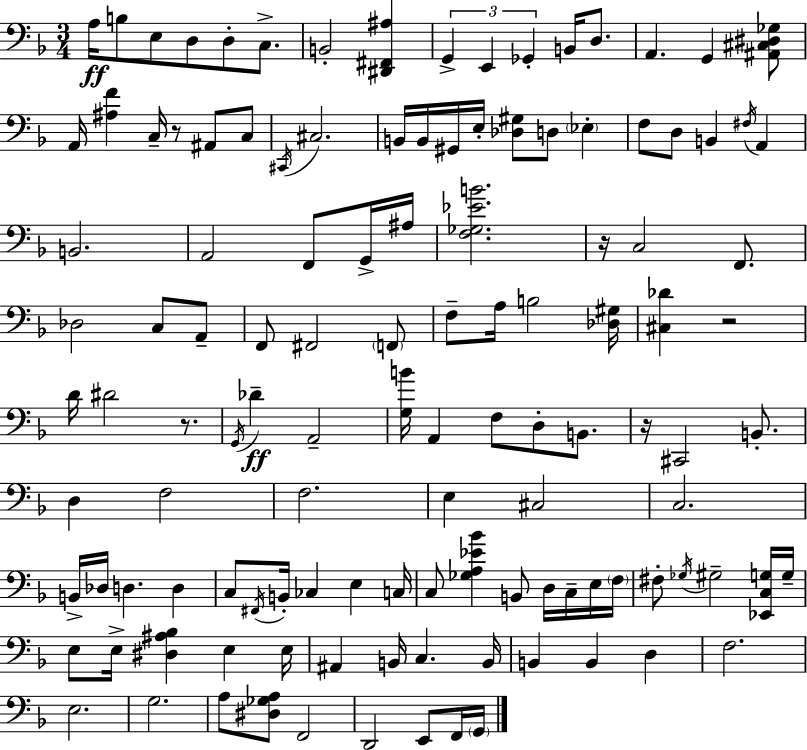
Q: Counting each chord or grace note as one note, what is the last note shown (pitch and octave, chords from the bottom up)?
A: G2